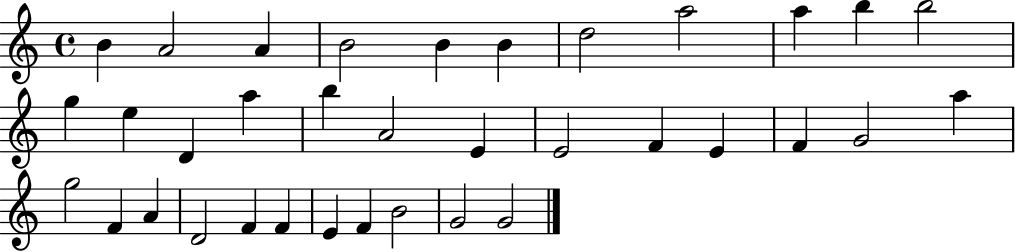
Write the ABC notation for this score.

X:1
T:
M:C
L:1/8
K:C
B2 A4 A2 | B4 B2 B2 | d4 a4 | a2 b2 b4 |
g2 e2 D2 a2 | b2 A4 E2 | E4 F2 E2 | F2 G4 a2 |
g4 F2 A2 | D4 F2 F2 | E2 F2 B4 | G4 G4 |]